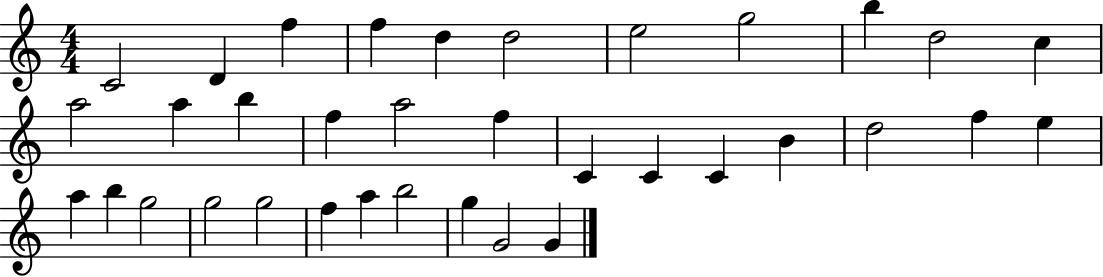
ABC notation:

X:1
T:
M:4/4
L:1/8
K:C
C4 D2 f2 | f2 d2 d4 | e4 g4 | b2 d4 c2 |
a4 a2 b2 | f2 a4 f2 | C2 C2 C2 B2 | d4 f2 e2 |
a2 b2 g4 | g4 g4 | f2 a2 b4 | g2 G4 G2 |]